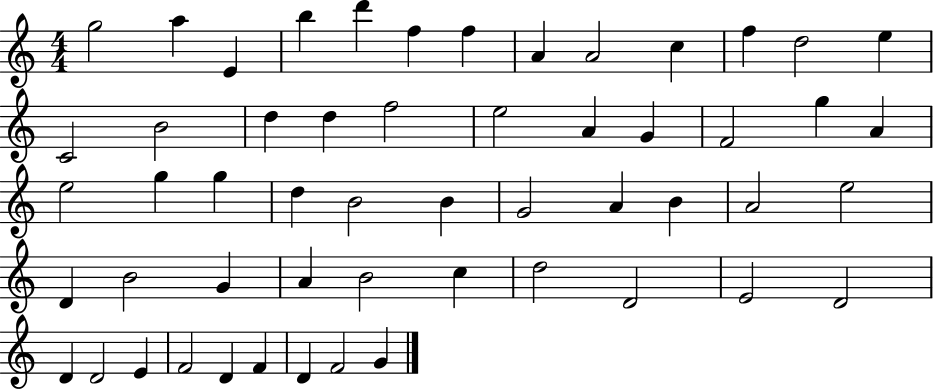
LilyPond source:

{
  \clef treble
  \numericTimeSignature
  \time 4/4
  \key c \major
  g''2 a''4 e'4 | b''4 d'''4 f''4 f''4 | a'4 a'2 c''4 | f''4 d''2 e''4 | \break c'2 b'2 | d''4 d''4 f''2 | e''2 a'4 g'4 | f'2 g''4 a'4 | \break e''2 g''4 g''4 | d''4 b'2 b'4 | g'2 a'4 b'4 | a'2 e''2 | \break d'4 b'2 g'4 | a'4 b'2 c''4 | d''2 d'2 | e'2 d'2 | \break d'4 d'2 e'4 | f'2 d'4 f'4 | d'4 f'2 g'4 | \bar "|."
}